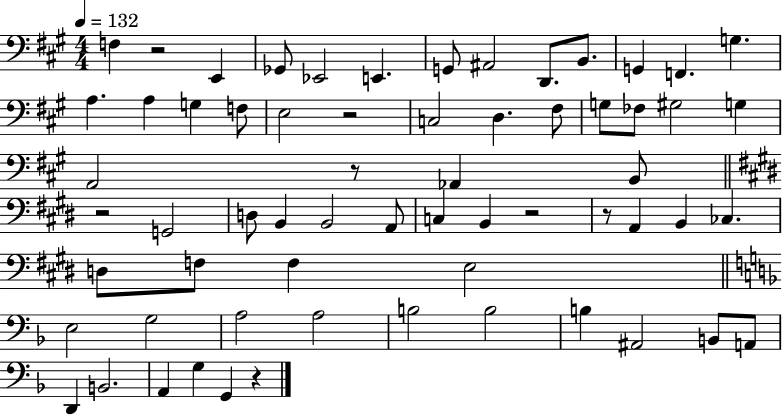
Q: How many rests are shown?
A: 7